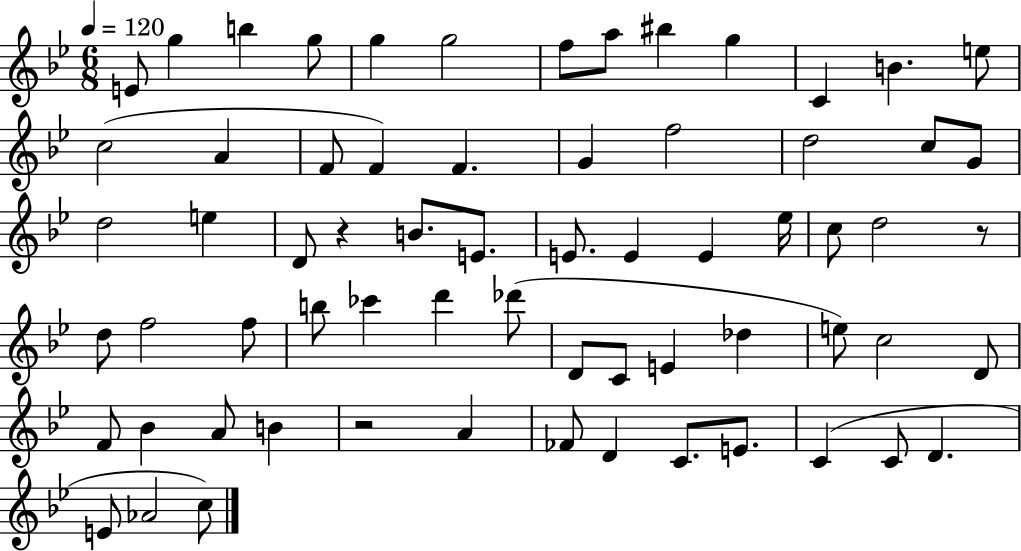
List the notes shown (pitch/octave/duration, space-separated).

E4/e G5/q B5/q G5/e G5/q G5/h F5/e A5/e B#5/q G5/q C4/q B4/q. E5/e C5/h A4/q F4/e F4/q F4/q. G4/q F5/h D5/h C5/e G4/e D5/h E5/q D4/e R/q B4/e. E4/e. E4/e. E4/q E4/q Eb5/s C5/e D5/h R/e D5/e F5/h F5/e B5/e Cb6/q D6/q Db6/e D4/e C4/e E4/q Db5/q E5/e C5/h D4/e F4/e Bb4/q A4/e B4/q R/h A4/q Fb4/e D4/q C4/e. E4/e. C4/q C4/e D4/q. E4/e Ab4/h C5/e